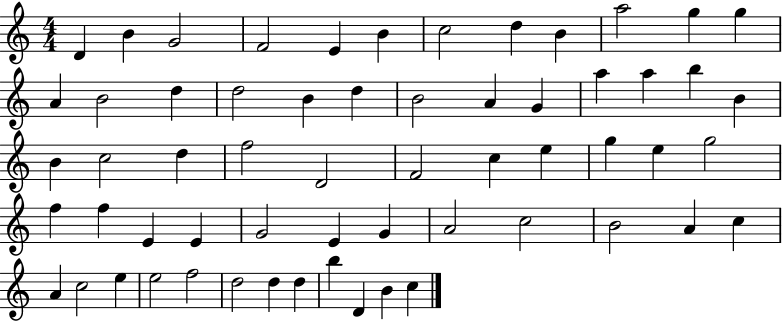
{
  \clef treble
  \numericTimeSignature
  \time 4/4
  \key c \major
  d'4 b'4 g'2 | f'2 e'4 b'4 | c''2 d''4 b'4 | a''2 g''4 g''4 | \break a'4 b'2 d''4 | d''2 b'4 d''4 | b'2 a'4 g'4 | a''4 a''4 b''4 b'4 | \break b'4 c''2 d''4 | f''2 d'2 | f'2 c''4 e''4 | g''4 e''4 g''2 | \break f''4 f''4 e'4 e'4 | g'2 e'4 g'4 | a'2 c''2 | b'2 a'4 c''4 | \break a'4 c''2 e''4 | e''2 f''2 | d''2 d''4 d''4 | b''4 d'4 b'4 c''4 | \break \bar "|."
}